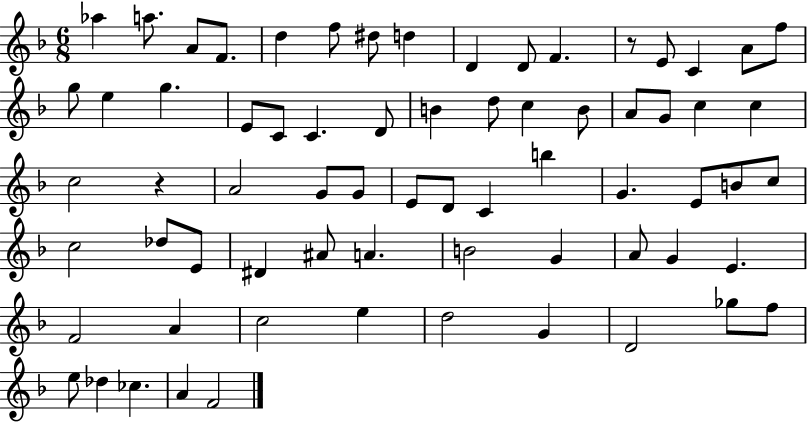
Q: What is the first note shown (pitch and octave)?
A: Ab5